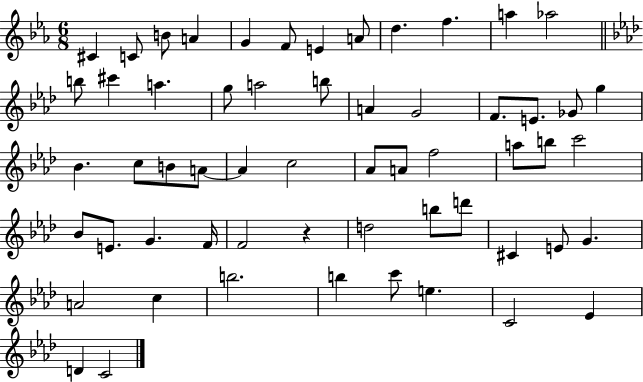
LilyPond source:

{
  \clef treble
  \numericTimeSignature
  \time 6/8
  \key ees \major
  cis'4 c'8 b'8 a'4 | g'4 f'8 e'4 a'8 | d''4. f''4. | a''4 aes''2 | \break \bar "||" \break \key aes \major b''8 cis'''4 a''4. | g''8 a''2 b''8 | a'4 g'2 | f'8. e'8. ges'8 g''4 | \break bes'4. c''8 b'8 a'8~ | a'4 c''2 | aes'8 a'8 f''2 | a''8 b''8 c'''2 | \break bes'8 e'8. g'4. f'16 | f'2 r4 | d''2 b''8 d'''8 | cis'4 e'8 g'4. | \break a'2 c''4 | b''2. | b''4 c'''8 e''4. | c'2 ees'4 | \break d'4 c'2 | \bar "|."
}